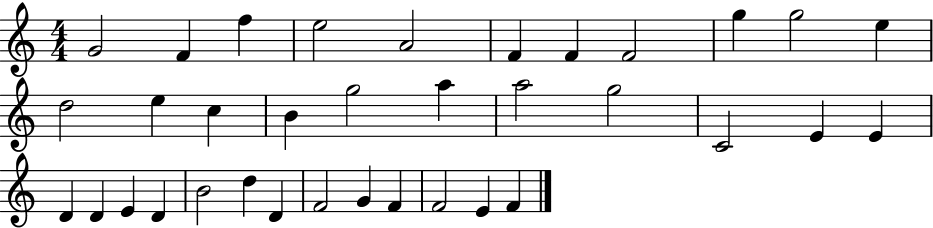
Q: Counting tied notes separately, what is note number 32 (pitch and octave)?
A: F4